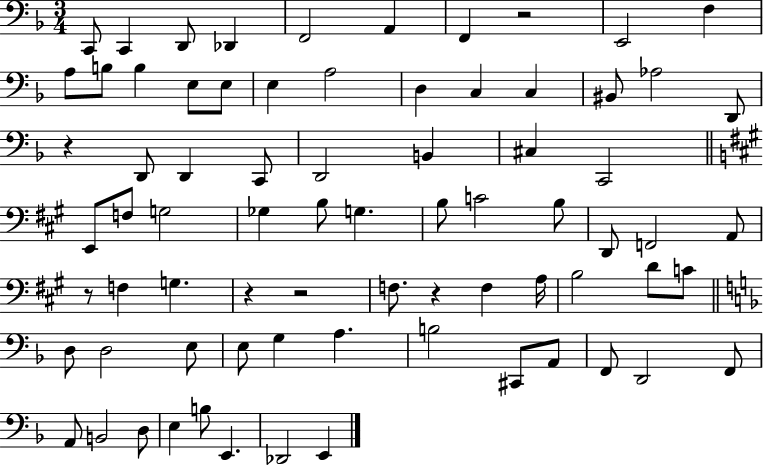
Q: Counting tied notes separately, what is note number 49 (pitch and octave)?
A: C4